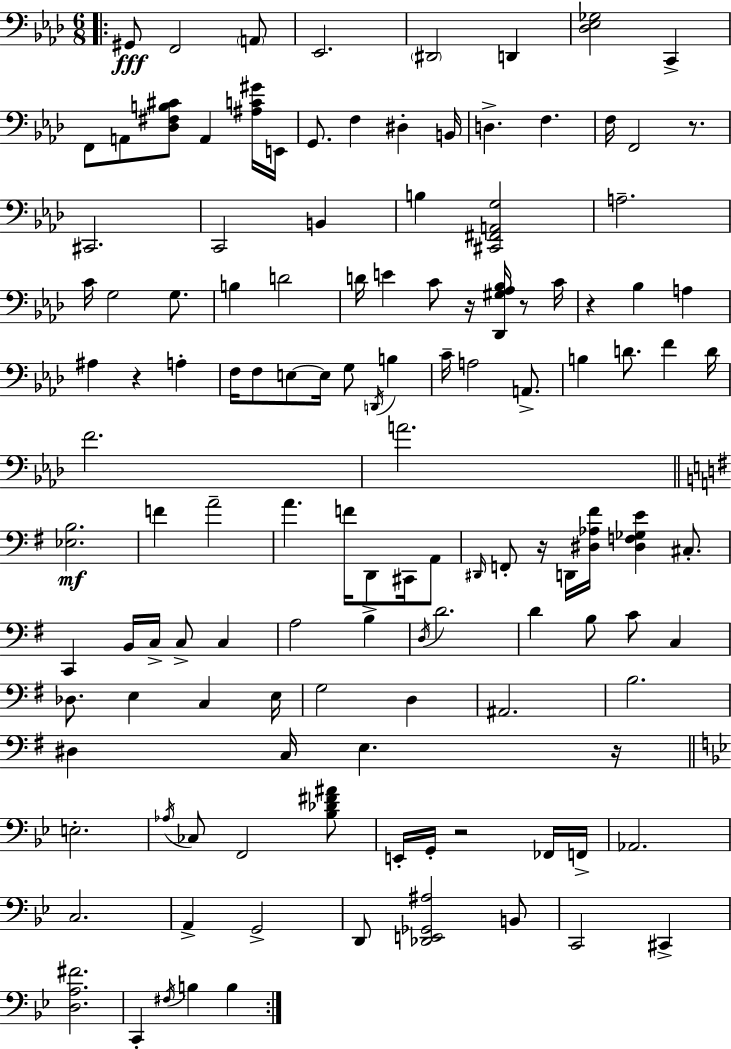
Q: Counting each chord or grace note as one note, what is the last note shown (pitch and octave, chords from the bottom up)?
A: B3